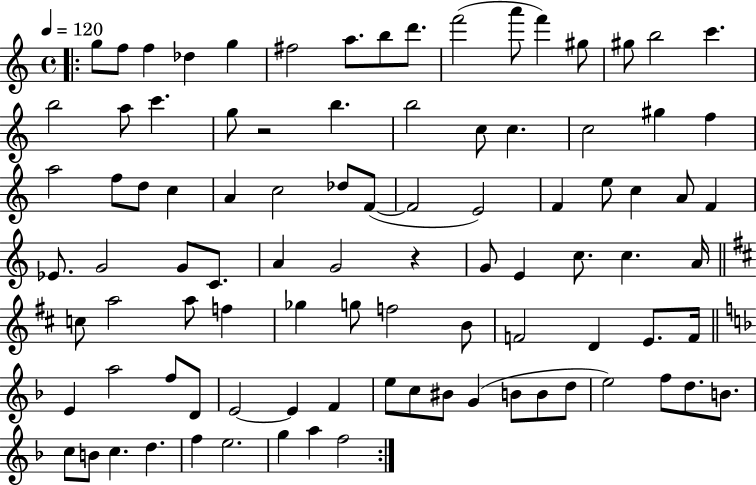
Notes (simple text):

G5/e F5/e F5/q Db5/q G5/q F#5/h A5/e. B5/e D6/e. F6/h A6/e F6/q G#5/e G#5/e B5/h C6/q. B5/h A5/e C6/q. G5/e R/h B5/q. B5/h C5/e C5/q. C5/h G#5/q F5/q A5/h F5/e D5/e C5/q A4/q C5/h Db5/e F4/e F4/h E4/h F4/q E5/e C5/q A4/e F4/q Eb4/e. G4/h G4/e C4/e. A4/q G4/h R/q G4/e E4/q C5/e. C5/q. A4/s C5/e A5/h A5/e F5/q Gb5/q G5/e F5/h B4/e F4/h D4/q E4/e. F4/s E4/q A5/h F5/e D4/e E4/h E4/q F4/q E5/e C5/e B#4/e G4/q B4/e B4/e D5/e E5/h F5/e D5/e. B4/e. C5/e B4/e C5/q. D5/q. F5/q E5/h. G5/q A5/q F5/h